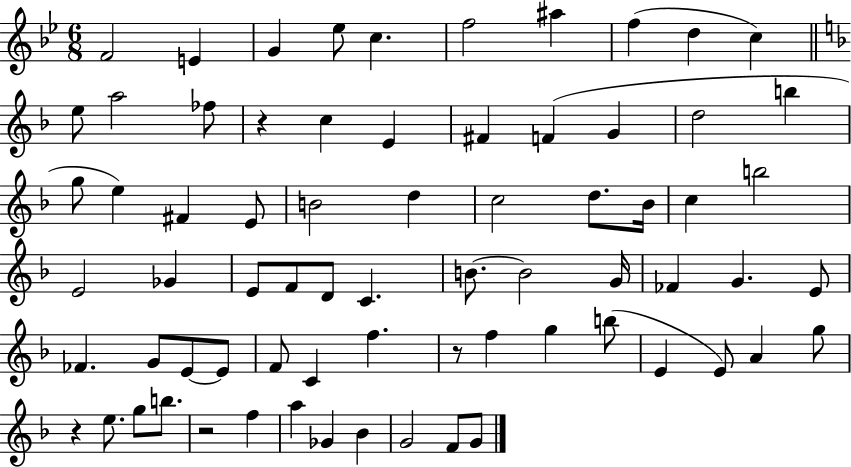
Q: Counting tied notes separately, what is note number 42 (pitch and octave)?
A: G4